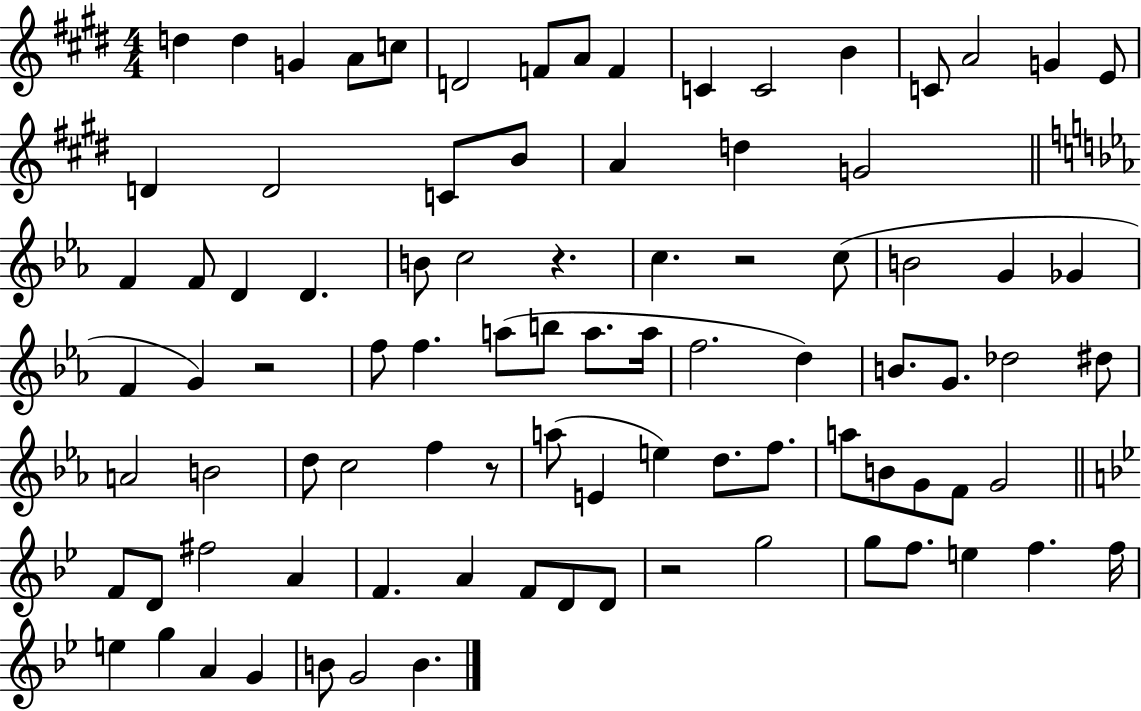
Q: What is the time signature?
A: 4/4